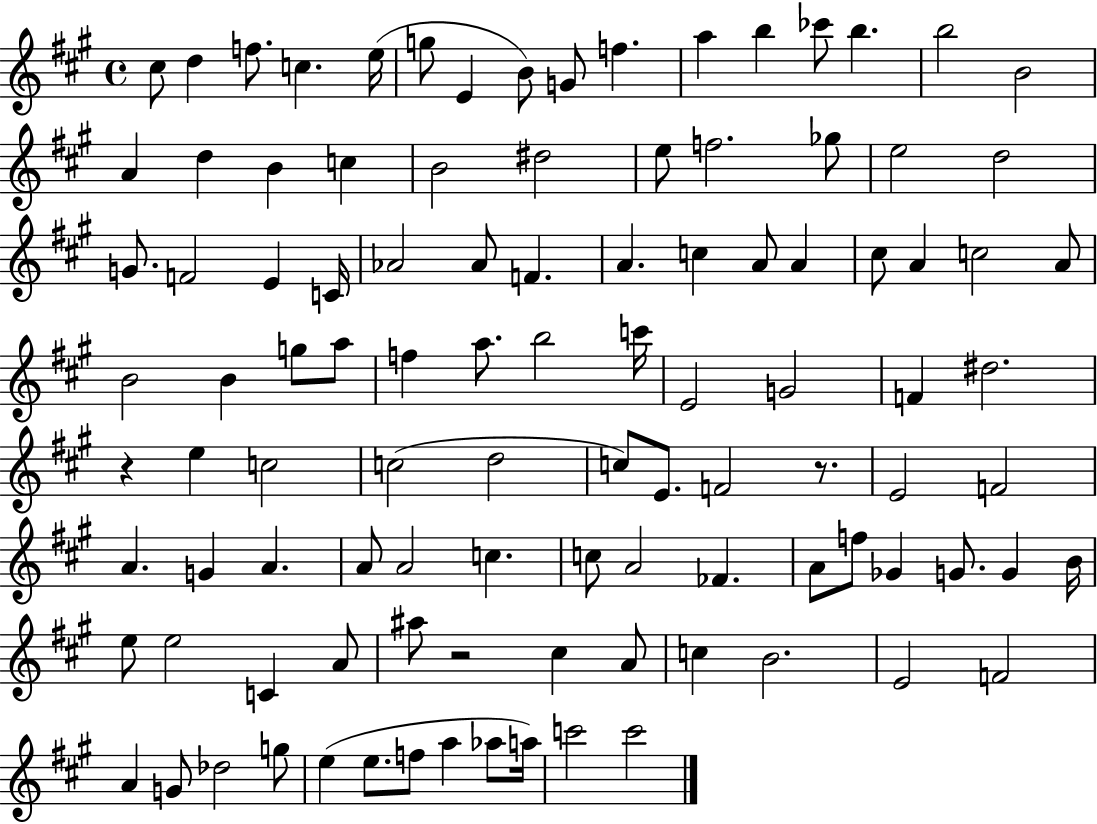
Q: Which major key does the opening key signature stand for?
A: A major